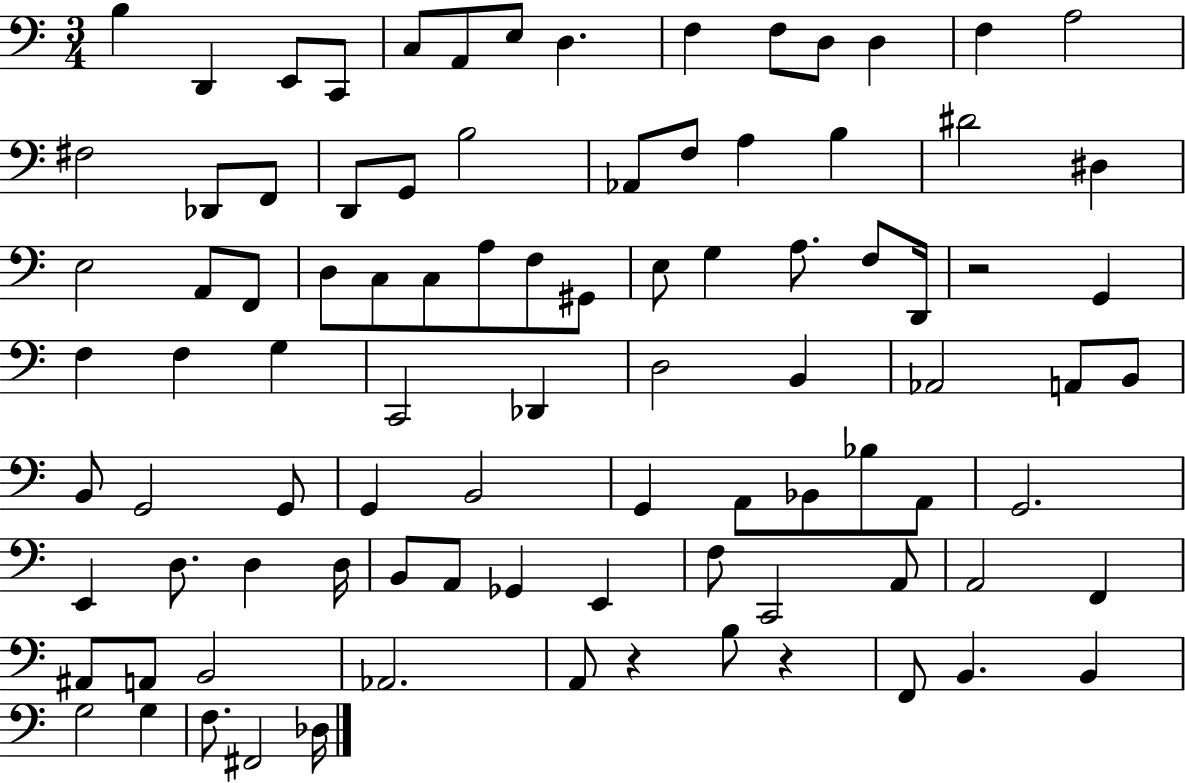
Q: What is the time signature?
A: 3/4